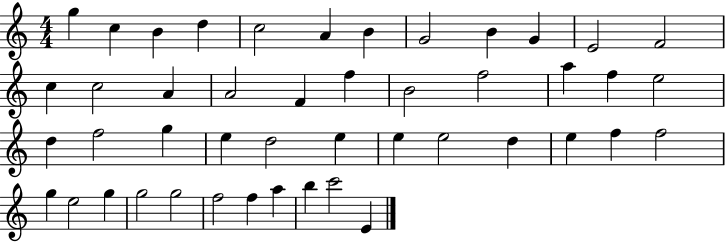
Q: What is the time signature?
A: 4/4